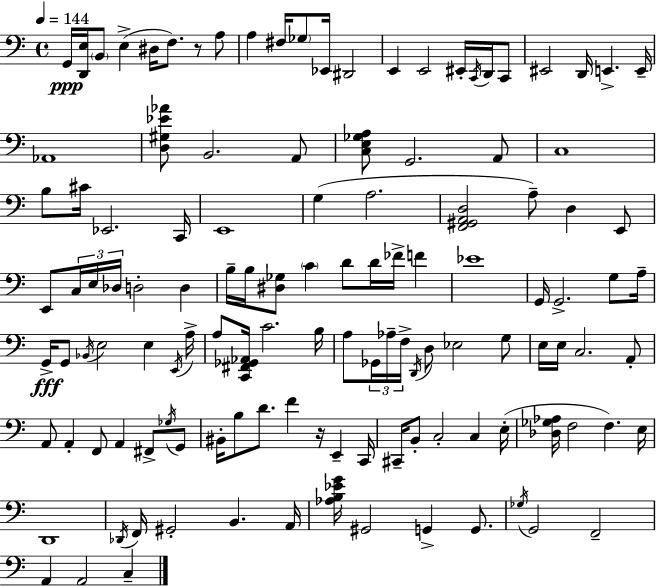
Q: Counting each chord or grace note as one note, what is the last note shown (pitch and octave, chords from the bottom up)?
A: C3